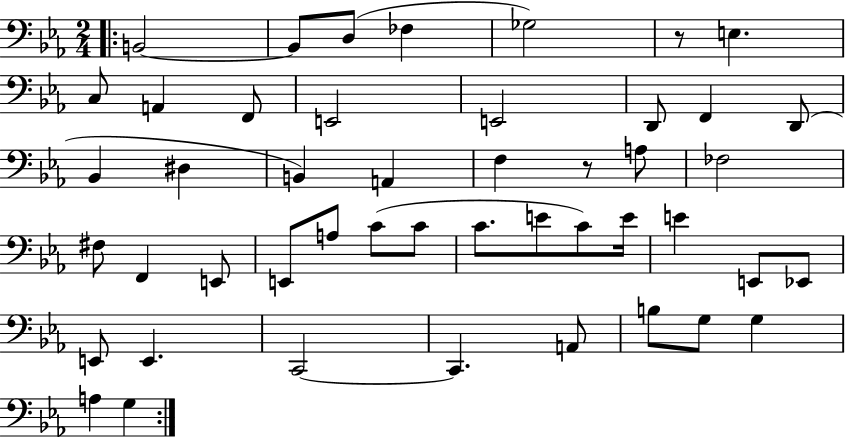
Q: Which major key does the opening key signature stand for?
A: Eb major